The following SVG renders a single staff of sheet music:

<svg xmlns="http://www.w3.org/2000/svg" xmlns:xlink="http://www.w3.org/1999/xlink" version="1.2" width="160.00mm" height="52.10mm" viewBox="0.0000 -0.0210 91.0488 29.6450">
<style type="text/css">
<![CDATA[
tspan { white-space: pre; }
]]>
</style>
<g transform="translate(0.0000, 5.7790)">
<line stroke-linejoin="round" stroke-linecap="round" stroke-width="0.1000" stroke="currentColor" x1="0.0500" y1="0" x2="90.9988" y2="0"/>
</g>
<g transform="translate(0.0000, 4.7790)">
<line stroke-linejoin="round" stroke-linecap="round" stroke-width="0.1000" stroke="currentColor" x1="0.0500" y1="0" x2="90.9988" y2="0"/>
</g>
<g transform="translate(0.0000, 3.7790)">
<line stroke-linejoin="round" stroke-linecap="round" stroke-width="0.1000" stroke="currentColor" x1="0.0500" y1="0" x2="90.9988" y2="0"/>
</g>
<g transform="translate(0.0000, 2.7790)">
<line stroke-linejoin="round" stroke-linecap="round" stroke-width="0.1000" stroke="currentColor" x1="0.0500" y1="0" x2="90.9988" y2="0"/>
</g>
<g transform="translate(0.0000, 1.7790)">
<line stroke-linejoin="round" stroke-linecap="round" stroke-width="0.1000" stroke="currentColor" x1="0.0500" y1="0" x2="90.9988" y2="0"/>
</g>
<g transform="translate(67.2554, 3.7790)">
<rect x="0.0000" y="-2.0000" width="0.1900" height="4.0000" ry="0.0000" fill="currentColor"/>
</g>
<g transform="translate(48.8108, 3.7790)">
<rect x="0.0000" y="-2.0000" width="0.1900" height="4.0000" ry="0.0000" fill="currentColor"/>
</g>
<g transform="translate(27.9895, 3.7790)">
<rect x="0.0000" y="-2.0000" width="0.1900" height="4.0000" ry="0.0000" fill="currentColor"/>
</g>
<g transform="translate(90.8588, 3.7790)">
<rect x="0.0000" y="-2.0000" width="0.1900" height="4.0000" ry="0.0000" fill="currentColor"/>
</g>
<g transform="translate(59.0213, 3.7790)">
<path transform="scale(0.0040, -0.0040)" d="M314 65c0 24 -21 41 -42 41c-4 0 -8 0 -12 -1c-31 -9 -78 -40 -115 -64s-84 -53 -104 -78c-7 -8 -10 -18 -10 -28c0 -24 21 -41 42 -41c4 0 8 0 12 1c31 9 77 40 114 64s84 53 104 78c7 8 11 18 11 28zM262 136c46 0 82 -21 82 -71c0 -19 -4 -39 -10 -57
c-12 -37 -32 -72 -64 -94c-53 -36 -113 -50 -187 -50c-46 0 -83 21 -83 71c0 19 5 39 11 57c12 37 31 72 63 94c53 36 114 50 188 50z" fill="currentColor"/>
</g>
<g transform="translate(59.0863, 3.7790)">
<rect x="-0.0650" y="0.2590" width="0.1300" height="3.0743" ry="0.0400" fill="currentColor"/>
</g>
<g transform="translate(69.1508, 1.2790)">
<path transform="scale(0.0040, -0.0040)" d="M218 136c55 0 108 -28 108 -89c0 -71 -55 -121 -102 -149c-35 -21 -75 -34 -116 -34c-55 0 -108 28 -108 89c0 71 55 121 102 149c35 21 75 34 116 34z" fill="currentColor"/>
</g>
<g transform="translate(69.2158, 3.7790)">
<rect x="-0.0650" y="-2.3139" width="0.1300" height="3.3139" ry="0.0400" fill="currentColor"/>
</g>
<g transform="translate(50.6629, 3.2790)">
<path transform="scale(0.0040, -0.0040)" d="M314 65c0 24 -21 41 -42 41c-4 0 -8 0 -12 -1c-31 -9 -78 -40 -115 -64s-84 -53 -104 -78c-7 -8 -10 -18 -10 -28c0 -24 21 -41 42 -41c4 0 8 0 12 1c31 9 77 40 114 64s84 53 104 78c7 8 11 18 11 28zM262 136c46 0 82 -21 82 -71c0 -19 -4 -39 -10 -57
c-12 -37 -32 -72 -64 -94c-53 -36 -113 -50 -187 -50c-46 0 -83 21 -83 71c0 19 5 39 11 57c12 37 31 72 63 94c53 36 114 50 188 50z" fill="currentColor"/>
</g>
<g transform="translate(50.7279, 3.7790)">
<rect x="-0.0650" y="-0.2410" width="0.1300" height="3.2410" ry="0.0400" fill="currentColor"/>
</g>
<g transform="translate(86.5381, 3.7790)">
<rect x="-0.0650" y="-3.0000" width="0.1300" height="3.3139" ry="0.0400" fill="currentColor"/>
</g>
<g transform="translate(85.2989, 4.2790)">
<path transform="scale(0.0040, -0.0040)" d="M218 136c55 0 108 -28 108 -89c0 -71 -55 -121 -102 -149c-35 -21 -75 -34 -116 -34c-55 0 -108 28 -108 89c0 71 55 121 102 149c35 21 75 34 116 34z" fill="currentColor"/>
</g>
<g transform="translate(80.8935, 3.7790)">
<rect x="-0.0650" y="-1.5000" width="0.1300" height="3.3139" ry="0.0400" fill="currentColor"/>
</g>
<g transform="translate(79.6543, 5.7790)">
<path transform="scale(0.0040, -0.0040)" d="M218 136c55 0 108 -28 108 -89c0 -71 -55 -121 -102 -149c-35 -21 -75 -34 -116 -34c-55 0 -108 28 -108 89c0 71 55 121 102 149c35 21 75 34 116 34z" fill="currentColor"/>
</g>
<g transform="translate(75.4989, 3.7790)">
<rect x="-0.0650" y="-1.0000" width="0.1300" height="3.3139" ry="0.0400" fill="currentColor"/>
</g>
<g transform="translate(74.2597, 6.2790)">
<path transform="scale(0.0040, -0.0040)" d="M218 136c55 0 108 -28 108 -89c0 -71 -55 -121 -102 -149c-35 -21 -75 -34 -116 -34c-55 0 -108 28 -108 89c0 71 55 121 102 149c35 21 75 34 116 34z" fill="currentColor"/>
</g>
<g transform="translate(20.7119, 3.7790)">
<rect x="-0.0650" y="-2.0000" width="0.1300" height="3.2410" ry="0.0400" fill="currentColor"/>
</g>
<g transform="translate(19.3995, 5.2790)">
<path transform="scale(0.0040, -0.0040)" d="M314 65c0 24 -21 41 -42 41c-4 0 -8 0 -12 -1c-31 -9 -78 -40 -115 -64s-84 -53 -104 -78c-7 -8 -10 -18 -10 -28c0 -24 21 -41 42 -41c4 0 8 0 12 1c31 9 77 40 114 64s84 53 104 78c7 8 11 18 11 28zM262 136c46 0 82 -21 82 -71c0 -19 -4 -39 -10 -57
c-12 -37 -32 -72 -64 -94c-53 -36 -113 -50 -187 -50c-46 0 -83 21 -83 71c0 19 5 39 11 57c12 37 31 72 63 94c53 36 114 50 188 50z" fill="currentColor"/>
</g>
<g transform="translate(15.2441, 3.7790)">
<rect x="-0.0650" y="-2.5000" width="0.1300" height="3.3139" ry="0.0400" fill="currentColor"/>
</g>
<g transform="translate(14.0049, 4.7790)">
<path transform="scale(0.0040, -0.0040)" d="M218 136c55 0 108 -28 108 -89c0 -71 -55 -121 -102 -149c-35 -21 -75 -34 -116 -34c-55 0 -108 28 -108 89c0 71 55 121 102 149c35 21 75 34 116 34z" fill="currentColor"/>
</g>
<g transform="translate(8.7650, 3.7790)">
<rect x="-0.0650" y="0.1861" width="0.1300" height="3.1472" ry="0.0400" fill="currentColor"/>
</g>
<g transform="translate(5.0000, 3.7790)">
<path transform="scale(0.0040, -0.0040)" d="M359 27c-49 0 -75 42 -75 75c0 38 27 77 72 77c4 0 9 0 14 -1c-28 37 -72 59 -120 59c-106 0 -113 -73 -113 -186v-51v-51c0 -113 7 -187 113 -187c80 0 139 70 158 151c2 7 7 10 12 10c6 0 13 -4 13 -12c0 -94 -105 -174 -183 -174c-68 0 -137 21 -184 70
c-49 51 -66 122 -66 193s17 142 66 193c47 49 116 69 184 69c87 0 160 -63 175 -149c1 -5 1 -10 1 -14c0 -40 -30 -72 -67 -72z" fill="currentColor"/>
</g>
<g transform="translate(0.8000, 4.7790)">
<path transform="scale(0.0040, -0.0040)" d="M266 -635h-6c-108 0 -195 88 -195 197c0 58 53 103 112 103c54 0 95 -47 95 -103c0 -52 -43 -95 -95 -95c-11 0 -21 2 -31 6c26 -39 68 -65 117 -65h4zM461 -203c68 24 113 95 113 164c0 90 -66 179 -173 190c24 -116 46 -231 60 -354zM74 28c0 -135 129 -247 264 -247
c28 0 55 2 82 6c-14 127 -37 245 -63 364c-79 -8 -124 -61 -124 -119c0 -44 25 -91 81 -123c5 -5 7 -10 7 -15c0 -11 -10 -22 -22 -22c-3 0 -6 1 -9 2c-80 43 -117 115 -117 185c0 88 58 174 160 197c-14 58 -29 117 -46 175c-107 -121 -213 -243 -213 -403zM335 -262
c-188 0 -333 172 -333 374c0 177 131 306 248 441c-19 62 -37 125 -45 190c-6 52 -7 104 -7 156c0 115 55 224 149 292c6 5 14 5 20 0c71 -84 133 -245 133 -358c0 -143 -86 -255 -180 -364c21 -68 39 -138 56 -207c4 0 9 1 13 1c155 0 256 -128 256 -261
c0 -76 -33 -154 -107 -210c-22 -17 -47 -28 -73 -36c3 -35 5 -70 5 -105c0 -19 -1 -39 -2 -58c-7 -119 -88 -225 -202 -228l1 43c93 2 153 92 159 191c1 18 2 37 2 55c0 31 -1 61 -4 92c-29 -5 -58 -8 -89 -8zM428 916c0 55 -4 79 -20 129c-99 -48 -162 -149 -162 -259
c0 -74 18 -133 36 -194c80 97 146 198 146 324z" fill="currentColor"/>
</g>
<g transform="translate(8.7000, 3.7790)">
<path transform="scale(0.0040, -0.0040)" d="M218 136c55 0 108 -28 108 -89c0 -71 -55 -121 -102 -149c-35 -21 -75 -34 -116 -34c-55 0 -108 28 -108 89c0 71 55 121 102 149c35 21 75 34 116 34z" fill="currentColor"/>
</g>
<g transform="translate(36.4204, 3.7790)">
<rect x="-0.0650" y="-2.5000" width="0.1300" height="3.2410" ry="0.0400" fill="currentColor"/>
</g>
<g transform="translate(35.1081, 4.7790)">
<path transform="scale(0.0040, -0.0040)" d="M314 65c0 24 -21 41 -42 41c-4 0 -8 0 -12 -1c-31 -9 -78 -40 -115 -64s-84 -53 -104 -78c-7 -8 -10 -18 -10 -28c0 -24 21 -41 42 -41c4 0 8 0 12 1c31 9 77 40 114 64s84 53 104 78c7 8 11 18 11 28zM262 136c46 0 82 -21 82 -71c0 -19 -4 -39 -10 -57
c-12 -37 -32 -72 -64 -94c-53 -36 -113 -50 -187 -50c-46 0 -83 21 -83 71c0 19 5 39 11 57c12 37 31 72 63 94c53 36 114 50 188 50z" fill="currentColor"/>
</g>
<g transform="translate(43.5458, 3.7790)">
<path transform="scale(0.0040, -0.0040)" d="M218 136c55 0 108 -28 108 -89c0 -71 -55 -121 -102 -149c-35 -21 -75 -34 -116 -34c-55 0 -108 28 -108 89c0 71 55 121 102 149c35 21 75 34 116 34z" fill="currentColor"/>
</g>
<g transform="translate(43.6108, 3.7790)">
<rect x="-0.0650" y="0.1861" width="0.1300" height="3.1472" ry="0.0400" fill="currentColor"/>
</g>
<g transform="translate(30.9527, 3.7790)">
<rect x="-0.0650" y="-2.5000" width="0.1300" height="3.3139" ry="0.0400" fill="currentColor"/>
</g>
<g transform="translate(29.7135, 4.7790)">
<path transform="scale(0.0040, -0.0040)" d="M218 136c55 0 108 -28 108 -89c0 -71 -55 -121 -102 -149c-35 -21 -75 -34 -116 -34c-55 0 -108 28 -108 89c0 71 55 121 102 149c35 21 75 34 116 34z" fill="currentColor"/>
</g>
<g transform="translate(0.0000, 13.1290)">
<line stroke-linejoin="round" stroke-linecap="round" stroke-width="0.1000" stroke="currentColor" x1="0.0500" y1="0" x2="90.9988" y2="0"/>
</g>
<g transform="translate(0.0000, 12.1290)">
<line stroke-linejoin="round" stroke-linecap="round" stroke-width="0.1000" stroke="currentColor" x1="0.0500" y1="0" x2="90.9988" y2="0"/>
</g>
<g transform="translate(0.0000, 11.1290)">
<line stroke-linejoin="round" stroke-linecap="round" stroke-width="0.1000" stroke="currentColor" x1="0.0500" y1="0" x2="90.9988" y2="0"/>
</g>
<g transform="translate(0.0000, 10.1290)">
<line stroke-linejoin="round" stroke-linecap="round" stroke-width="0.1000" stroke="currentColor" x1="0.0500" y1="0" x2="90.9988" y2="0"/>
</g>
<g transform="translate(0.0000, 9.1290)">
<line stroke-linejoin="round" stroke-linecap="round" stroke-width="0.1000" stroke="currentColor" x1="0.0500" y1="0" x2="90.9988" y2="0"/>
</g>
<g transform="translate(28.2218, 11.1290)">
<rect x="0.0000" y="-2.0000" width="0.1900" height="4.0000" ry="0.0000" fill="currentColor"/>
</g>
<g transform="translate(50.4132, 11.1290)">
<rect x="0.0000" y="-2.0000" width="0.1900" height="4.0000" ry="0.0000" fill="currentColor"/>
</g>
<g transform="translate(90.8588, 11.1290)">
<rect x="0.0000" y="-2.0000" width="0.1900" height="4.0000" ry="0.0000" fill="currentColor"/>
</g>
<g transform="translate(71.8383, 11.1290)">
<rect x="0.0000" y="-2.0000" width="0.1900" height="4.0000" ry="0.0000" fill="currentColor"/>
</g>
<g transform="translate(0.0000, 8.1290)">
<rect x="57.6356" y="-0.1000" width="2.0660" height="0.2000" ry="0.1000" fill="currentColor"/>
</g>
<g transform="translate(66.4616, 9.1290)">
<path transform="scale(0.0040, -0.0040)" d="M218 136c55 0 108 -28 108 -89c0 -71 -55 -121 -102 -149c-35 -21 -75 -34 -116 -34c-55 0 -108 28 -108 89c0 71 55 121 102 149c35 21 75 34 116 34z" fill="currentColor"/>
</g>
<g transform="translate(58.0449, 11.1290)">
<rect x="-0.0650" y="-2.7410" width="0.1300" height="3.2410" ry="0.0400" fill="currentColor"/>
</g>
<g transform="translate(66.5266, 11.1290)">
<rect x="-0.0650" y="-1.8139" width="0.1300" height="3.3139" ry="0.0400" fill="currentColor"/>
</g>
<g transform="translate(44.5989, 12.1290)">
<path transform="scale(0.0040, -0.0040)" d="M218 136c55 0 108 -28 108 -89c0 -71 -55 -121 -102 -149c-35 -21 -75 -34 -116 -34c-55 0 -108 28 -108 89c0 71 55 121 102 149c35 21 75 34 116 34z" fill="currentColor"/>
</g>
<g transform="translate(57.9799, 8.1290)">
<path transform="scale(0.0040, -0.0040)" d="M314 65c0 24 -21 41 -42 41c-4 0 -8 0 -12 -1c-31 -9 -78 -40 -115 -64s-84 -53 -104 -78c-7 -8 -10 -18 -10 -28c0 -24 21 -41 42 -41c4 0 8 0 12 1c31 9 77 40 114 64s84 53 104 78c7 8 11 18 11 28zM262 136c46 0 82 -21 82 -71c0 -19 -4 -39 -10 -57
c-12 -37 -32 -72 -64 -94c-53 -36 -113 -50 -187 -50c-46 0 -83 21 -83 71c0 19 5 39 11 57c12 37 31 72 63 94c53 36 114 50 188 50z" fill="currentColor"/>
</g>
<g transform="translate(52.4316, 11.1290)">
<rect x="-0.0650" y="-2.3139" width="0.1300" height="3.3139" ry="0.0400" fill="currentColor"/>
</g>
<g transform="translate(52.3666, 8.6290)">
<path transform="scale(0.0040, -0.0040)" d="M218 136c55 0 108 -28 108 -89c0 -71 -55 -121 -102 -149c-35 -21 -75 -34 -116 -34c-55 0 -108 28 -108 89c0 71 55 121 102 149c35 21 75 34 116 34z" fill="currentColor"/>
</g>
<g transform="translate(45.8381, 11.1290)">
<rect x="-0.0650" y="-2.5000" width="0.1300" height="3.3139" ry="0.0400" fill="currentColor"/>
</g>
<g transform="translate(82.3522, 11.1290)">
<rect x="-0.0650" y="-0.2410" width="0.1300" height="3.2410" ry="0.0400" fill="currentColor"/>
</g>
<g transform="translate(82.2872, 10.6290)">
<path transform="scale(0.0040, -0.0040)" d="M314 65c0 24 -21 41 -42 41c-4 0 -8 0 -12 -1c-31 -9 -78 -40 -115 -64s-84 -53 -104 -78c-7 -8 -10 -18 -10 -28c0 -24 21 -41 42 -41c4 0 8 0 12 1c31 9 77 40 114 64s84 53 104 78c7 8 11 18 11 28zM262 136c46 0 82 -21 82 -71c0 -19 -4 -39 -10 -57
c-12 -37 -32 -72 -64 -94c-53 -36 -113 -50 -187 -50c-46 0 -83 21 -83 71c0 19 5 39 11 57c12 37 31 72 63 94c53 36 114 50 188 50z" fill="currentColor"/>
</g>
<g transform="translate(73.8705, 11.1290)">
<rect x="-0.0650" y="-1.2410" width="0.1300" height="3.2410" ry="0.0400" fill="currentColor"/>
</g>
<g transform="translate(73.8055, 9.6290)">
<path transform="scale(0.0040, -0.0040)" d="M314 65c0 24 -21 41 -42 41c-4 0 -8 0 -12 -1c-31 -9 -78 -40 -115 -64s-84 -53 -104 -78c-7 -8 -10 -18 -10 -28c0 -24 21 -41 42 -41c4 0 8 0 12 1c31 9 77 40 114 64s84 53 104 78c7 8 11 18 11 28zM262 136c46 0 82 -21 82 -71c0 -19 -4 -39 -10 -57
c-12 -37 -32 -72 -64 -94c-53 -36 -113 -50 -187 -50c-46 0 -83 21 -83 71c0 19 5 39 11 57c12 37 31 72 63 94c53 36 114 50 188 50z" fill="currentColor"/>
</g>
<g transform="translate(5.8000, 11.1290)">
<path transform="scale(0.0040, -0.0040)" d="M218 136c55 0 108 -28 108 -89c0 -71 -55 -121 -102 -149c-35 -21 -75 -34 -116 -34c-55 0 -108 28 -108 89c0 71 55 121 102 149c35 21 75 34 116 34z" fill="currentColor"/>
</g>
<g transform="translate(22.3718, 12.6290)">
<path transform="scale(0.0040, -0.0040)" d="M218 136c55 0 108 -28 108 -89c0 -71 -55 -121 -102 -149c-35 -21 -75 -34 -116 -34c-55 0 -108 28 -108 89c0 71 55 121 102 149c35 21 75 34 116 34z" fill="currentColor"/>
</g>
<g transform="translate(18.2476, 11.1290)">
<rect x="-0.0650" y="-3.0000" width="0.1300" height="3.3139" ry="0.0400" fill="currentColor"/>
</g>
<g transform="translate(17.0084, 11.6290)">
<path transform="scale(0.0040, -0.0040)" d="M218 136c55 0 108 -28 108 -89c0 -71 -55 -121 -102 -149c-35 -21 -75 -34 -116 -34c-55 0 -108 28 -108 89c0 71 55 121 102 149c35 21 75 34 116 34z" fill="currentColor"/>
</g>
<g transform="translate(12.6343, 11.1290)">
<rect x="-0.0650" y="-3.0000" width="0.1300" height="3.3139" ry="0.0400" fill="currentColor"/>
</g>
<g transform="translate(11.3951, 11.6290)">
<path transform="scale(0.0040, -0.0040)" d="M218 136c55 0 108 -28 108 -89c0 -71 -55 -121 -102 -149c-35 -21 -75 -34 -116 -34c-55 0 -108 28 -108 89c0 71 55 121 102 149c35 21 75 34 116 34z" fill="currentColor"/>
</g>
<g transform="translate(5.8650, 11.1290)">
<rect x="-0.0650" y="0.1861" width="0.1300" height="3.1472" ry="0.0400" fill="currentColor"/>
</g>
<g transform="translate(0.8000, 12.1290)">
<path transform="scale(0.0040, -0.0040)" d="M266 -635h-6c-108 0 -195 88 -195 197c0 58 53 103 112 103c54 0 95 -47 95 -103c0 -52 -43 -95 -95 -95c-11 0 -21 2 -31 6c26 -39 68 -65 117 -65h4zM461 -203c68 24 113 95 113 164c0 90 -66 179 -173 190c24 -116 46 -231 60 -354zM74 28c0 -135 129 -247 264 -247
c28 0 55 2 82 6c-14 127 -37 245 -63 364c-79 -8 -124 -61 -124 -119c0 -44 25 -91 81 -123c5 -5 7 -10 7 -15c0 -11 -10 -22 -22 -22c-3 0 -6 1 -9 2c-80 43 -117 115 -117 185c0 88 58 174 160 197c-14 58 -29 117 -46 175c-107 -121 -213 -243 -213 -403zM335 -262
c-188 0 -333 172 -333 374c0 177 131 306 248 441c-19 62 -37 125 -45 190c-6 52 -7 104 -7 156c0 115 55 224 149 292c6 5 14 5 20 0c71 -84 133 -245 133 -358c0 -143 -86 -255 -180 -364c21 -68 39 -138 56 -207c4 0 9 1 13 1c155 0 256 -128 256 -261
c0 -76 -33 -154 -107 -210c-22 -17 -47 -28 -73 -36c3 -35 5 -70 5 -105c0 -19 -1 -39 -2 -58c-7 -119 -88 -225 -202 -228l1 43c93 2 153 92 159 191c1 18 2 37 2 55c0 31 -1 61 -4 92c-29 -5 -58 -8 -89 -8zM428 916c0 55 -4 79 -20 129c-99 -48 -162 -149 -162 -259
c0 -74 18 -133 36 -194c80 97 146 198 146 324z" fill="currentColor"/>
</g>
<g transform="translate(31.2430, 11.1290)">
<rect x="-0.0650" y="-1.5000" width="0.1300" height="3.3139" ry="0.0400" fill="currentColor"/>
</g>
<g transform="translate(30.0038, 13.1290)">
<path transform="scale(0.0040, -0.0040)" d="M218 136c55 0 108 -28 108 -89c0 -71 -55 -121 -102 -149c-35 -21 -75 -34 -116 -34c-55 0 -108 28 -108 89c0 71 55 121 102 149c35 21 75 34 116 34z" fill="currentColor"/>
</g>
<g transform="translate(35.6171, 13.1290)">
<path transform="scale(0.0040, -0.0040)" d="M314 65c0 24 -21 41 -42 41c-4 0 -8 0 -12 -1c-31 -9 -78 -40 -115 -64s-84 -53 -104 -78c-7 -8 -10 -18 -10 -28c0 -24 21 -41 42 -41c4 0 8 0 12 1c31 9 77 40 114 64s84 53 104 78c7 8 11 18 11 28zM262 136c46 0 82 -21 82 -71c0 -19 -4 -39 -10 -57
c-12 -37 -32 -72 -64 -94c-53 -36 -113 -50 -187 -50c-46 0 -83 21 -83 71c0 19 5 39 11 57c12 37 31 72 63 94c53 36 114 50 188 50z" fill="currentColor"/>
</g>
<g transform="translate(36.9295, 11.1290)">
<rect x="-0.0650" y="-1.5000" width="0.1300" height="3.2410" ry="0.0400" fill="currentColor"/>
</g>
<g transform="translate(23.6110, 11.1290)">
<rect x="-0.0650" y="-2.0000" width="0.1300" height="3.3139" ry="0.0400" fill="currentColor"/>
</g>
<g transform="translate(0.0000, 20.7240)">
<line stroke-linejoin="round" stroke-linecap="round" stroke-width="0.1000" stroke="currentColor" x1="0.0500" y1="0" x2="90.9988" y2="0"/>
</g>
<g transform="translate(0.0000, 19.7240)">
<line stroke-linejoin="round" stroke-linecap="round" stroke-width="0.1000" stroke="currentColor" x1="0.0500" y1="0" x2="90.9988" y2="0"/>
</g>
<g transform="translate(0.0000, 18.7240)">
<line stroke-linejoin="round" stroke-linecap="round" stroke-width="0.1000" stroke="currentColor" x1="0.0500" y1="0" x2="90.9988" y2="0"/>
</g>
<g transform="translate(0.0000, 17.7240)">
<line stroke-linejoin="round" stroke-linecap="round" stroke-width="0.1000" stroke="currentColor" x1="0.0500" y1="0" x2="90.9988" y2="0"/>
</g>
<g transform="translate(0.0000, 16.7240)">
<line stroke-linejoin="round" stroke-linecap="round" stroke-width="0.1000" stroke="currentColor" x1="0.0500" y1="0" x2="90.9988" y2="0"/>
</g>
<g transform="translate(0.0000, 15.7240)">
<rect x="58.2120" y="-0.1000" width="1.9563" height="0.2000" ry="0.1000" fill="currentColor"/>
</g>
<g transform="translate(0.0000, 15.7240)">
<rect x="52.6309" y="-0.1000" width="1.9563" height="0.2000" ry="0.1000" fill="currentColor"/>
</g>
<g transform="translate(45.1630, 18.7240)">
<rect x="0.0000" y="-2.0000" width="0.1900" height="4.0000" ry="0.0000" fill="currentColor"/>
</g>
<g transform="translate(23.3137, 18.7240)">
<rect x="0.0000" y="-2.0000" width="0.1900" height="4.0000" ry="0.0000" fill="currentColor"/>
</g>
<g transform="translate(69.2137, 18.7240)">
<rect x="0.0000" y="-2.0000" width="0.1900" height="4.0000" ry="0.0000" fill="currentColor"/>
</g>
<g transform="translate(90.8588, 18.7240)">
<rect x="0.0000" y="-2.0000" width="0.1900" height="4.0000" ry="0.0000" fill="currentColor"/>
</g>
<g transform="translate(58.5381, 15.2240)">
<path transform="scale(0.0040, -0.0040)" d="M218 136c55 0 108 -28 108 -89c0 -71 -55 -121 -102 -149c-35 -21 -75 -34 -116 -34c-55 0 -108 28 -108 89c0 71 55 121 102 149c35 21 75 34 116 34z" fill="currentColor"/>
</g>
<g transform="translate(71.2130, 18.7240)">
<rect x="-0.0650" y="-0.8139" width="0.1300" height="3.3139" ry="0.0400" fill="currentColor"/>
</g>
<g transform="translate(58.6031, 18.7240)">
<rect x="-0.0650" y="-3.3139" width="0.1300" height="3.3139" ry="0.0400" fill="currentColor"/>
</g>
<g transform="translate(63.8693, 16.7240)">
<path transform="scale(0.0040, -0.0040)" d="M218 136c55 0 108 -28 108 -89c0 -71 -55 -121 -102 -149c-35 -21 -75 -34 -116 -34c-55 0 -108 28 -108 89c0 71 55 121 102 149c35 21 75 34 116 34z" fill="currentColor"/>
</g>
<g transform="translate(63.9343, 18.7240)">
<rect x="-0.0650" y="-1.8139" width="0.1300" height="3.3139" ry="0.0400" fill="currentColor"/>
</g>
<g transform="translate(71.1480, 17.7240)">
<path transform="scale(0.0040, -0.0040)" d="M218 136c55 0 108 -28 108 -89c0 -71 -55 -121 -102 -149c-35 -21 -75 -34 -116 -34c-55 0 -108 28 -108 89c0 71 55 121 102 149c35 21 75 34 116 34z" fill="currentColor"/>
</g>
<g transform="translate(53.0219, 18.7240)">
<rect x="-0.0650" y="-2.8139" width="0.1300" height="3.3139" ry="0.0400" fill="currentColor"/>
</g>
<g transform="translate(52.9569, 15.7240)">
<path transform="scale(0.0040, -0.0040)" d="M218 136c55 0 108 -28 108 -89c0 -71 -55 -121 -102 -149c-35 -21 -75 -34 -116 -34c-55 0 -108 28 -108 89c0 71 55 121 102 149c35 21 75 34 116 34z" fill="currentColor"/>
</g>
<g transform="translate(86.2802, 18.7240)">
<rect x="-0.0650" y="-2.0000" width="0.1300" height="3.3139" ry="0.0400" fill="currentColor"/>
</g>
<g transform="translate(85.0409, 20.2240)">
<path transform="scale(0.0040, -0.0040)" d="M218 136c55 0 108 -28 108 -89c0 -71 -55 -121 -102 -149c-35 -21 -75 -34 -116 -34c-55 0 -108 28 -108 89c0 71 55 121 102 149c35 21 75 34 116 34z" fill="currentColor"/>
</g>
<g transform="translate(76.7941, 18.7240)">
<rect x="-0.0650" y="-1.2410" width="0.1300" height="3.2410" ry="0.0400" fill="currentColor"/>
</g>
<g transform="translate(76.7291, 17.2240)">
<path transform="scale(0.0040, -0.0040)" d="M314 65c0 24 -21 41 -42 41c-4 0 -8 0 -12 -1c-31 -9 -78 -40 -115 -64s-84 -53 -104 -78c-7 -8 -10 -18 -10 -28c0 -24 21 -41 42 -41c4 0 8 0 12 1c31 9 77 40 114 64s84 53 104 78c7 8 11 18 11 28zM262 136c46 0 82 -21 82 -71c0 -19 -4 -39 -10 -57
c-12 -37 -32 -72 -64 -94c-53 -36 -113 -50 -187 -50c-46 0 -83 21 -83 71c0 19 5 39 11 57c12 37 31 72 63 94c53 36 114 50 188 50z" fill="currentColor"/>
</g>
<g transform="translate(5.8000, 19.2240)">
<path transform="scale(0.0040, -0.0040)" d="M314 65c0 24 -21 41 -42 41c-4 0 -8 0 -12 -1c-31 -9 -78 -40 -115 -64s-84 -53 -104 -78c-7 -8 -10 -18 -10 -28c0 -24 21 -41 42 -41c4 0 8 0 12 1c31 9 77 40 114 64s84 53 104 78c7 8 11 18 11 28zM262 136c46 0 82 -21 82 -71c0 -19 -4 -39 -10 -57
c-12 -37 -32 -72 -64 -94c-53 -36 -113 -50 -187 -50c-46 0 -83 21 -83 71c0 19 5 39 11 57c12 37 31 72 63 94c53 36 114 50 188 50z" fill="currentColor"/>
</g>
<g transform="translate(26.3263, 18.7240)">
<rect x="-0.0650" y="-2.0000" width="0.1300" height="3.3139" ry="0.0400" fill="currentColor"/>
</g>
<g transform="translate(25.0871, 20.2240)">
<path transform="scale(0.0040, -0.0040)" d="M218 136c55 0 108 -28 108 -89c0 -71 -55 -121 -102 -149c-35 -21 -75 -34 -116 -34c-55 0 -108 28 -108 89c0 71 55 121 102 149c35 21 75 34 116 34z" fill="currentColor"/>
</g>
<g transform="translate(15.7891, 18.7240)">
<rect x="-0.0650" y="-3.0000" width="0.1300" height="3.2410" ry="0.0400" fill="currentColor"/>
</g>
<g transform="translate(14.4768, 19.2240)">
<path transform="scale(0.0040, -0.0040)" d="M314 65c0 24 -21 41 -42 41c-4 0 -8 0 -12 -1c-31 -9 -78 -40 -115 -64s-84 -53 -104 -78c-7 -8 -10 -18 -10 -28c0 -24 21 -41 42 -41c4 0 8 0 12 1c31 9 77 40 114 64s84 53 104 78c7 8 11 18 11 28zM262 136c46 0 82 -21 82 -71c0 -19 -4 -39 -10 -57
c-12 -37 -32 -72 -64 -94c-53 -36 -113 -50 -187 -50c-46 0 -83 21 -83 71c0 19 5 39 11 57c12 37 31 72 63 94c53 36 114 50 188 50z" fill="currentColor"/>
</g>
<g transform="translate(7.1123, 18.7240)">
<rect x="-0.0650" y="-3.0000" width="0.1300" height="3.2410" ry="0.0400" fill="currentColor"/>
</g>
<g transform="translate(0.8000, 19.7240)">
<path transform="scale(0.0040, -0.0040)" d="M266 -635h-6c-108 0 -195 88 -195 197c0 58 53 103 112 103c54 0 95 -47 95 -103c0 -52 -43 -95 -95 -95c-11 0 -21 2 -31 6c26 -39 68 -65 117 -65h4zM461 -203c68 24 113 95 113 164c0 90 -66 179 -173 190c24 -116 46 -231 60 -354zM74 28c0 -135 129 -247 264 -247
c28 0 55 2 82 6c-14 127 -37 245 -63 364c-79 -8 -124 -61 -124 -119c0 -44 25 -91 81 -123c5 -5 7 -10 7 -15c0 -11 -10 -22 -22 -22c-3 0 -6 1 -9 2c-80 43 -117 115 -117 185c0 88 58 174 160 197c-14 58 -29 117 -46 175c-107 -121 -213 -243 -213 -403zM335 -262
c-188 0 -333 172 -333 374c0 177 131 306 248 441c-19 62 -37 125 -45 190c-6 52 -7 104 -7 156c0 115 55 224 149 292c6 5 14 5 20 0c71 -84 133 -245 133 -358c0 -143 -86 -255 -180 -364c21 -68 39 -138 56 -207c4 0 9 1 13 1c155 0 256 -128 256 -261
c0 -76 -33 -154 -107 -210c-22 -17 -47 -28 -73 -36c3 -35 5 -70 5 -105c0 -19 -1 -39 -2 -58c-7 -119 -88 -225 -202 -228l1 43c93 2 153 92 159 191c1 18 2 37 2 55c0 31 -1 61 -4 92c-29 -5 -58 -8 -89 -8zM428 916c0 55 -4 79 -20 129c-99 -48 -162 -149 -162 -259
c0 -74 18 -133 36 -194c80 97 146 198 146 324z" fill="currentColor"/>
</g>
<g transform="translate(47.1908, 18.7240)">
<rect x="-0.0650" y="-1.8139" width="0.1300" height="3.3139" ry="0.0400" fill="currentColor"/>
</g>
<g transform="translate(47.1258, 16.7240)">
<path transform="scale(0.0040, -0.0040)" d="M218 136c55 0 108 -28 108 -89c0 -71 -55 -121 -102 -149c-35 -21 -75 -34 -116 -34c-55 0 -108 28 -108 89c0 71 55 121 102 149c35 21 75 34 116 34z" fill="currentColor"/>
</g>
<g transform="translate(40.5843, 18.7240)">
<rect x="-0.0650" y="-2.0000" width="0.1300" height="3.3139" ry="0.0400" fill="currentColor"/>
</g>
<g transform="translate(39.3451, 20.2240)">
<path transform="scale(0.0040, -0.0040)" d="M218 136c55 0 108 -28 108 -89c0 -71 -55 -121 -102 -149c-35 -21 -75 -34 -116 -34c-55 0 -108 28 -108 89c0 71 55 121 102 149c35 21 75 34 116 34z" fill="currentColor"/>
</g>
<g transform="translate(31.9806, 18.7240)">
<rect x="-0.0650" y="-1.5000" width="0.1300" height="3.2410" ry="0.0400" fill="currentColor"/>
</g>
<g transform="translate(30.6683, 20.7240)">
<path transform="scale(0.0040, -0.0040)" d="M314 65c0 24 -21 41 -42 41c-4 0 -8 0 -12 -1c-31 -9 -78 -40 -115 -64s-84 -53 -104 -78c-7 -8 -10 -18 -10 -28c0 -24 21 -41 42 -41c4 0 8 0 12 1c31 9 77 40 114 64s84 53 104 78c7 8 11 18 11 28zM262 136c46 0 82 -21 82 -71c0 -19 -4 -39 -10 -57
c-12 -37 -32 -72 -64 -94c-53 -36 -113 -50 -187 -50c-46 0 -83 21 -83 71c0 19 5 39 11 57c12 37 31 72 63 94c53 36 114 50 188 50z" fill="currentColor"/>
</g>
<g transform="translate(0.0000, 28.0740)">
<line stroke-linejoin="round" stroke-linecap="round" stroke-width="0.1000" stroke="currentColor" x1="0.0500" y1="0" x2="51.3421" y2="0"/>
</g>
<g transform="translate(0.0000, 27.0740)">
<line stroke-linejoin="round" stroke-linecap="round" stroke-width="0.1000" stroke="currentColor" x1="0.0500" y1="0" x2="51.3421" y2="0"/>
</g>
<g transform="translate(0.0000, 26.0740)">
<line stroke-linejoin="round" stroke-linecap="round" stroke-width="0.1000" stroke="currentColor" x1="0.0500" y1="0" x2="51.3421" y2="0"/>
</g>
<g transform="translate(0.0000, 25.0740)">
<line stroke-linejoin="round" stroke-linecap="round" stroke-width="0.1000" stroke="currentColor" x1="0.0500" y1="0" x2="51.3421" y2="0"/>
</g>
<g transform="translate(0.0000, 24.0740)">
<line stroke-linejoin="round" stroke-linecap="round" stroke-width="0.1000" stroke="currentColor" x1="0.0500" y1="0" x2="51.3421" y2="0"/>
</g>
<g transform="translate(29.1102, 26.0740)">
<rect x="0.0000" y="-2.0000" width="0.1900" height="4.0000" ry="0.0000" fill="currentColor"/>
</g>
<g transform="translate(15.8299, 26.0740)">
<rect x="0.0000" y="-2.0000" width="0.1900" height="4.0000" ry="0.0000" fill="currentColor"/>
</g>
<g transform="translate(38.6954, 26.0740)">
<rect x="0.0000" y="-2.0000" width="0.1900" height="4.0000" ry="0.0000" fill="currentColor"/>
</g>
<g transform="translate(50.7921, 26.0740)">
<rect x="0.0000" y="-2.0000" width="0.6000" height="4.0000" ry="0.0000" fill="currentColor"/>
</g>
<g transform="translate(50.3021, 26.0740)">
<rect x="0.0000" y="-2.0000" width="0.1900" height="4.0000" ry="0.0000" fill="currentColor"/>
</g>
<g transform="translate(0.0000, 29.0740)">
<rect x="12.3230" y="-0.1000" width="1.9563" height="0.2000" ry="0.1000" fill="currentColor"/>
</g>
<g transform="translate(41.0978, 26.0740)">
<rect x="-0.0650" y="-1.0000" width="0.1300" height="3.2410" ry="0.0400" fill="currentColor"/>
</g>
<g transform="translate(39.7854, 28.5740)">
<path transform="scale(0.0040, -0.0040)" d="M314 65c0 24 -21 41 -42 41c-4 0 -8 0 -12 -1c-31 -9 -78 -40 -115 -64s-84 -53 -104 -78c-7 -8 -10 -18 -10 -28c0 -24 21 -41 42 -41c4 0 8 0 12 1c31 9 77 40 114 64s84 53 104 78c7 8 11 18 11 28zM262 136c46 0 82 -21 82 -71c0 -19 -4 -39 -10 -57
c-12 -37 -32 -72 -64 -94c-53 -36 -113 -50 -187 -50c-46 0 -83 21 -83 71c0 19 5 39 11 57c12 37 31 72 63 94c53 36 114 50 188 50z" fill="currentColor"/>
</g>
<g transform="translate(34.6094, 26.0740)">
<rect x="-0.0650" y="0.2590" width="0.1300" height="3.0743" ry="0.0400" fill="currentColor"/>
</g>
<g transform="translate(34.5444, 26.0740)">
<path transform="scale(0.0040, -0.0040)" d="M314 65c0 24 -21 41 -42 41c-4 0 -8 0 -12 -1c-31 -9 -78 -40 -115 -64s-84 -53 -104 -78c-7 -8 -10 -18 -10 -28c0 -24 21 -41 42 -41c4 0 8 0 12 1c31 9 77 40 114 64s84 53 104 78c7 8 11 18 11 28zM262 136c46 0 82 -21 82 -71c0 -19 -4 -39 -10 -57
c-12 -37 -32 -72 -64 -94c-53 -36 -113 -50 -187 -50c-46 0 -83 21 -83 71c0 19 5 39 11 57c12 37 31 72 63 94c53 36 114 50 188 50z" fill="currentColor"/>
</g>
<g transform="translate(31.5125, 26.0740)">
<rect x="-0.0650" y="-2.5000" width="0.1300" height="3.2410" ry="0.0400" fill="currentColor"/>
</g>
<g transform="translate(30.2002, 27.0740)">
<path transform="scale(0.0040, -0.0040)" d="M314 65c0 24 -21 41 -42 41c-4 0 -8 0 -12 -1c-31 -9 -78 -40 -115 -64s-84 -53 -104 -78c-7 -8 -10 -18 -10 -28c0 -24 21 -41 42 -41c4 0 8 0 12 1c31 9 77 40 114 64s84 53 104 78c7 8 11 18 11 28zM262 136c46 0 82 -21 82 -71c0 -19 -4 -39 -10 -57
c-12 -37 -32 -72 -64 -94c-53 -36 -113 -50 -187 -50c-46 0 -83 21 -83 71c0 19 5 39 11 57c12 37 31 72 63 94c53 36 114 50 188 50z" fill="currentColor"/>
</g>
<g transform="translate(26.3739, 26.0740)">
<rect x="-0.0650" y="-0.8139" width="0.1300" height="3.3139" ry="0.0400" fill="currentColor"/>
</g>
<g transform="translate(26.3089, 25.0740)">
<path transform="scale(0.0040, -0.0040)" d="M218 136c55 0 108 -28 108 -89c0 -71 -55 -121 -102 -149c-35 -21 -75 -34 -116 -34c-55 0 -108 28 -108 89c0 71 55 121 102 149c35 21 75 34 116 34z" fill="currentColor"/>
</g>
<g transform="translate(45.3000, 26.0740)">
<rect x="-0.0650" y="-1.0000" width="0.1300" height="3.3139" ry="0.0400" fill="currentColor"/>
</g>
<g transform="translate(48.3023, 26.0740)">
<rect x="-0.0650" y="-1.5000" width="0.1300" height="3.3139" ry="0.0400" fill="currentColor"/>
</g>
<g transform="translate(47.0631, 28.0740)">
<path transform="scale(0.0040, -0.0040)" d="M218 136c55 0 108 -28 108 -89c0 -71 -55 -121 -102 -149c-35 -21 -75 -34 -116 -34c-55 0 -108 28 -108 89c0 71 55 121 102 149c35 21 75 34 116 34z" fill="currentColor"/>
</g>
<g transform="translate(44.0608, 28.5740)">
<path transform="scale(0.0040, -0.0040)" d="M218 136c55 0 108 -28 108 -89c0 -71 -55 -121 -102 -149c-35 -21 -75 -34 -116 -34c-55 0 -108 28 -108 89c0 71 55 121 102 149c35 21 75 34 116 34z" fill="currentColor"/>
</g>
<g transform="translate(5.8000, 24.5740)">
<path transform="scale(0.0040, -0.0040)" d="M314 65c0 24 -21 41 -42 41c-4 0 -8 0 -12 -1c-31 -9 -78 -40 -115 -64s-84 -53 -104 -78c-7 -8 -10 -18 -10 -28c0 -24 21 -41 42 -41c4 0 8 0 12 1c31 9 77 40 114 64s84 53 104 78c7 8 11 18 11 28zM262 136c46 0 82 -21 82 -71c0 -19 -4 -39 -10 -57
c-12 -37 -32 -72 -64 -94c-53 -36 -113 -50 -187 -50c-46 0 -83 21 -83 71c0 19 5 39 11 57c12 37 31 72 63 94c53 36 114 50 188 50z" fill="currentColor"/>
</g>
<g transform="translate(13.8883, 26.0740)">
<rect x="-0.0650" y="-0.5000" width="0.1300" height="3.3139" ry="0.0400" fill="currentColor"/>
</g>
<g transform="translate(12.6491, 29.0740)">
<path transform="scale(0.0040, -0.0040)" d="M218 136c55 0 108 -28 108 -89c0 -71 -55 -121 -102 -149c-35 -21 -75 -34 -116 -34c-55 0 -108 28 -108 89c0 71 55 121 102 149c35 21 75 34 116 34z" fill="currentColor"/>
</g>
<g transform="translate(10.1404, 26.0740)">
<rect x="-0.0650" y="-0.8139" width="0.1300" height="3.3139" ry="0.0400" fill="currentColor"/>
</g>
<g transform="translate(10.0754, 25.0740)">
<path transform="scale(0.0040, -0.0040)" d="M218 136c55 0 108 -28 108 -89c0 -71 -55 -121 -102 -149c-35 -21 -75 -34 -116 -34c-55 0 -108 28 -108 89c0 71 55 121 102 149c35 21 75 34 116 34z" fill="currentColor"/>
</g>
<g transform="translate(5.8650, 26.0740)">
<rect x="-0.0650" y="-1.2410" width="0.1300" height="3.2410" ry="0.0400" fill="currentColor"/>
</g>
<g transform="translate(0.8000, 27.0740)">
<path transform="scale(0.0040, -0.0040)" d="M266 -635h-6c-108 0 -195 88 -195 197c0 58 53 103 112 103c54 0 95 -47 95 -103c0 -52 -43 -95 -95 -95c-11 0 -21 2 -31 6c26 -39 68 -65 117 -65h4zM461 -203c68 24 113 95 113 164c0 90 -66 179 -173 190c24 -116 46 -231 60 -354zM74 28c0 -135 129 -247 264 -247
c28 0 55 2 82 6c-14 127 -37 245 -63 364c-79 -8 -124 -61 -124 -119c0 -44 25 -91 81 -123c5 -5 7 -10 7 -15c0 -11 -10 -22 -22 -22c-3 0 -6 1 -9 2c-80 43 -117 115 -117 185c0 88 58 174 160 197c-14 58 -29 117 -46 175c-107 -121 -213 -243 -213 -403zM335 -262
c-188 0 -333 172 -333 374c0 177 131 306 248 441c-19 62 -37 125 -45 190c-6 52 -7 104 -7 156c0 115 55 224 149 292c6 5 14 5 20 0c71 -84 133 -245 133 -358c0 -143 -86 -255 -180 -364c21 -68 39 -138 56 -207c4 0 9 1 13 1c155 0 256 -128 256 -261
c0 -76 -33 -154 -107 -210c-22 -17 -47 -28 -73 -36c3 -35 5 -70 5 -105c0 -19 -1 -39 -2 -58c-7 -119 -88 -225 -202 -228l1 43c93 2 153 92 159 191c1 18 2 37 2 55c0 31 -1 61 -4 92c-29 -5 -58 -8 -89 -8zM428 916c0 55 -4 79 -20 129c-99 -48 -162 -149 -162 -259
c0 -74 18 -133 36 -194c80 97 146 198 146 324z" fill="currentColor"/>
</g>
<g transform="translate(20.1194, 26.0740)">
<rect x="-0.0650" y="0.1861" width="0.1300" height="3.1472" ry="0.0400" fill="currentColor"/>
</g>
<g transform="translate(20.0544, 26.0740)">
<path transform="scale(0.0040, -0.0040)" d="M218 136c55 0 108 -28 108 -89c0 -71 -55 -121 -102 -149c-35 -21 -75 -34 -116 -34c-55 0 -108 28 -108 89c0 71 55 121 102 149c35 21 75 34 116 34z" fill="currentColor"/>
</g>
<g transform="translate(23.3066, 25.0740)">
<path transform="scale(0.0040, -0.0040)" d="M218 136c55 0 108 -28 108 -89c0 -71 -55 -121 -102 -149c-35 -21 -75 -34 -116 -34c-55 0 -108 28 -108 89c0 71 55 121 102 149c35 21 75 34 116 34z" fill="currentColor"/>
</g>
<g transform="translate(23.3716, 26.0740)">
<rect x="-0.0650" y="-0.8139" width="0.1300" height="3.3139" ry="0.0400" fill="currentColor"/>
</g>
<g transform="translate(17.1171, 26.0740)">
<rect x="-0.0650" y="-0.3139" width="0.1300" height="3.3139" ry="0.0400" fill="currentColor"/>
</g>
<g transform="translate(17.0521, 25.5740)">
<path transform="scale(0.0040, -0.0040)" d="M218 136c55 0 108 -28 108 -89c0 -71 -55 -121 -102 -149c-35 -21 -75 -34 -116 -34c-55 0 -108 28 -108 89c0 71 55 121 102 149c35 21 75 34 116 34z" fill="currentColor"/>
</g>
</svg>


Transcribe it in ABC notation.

X:1
T:
M:C
L:1/8
K:C
B2 G2 F4 | G2 G4 B2 | c4 B4 | g2 D2 E2 A2 |
B2 A2 A2 F2 | E2 E4 G2 | g2 a4 f2 | e4 c4 |
A4 A4 | F2 E4 F2 | f2 a2 b2 f2 | d2 e4 F2 |
e4 d2 C2 | c2 B2 d2 d2 | G4 B4 | D4 D2 E2 |]